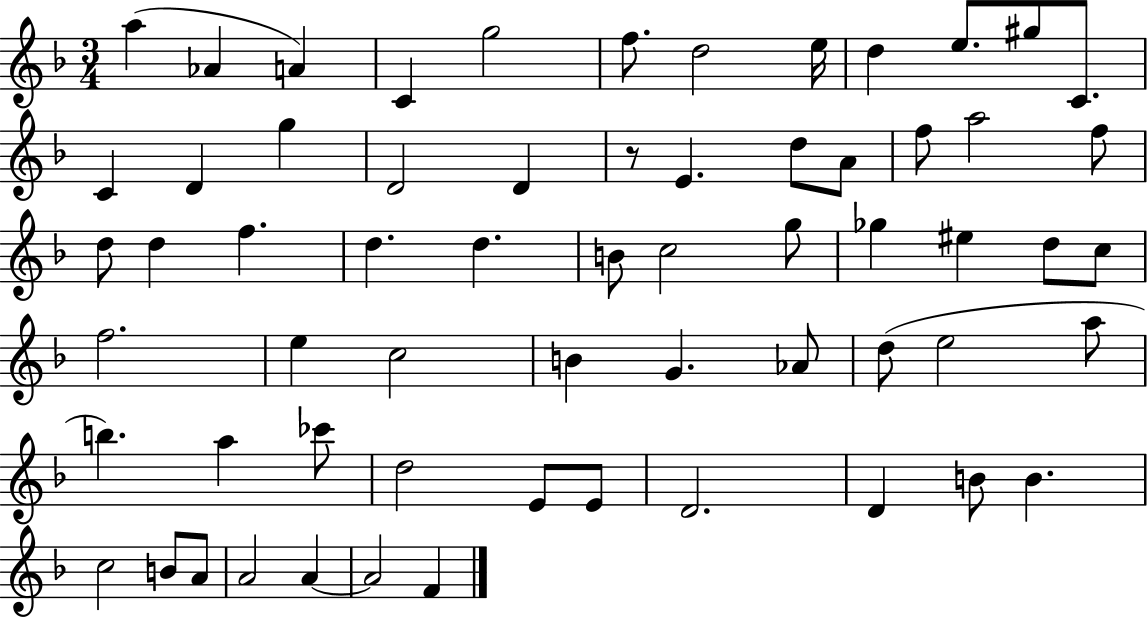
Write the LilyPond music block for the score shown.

{
  \clef treble
  \numericTimeSignature
  \time 3/4
  \key f \major
  a''4( aes'4 a'4) | c'4 g''2 | f''8. d''2 e''16 | d''4 e''8. gis''8 c'8. | \break c'4 d'4 g''4 | d'2 d'4 | r8 e'4. d''8 a'8 | f''8 a''2 f''8 | \break d''8 d''4 f''4. | d''4. d''4. | b'8 c''2 g''8 | ges''4 eis''4 d''8 c''8 | \break f''2. | e''4 c''2 | b'4 g'4. aes'8 | d''8( e''2 a''8 | \break b''4.) a''4 ces'''8 | d''2 e'8 e'8 | d'2. | d'4 b'8 b'4. | \break c''2 b'8 a'8 | a'2 a'4~ | a'2 f'4 | \bar "|."
}